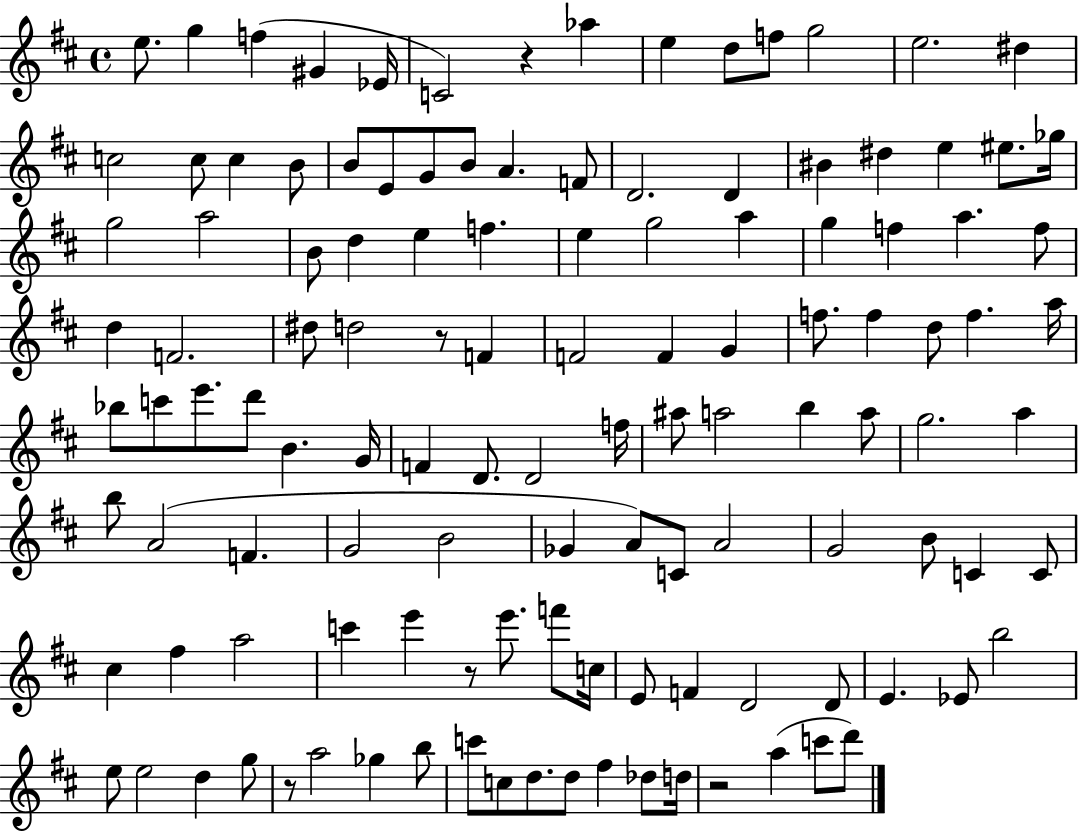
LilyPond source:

{
  \clef treble
  \time 4/4
  \defaultTimeSignature
  \key d \major
  e''8. g''4 f''4( gis'4 ees'16 | c'2) r4 aes''4 | e''4 d''8 f''8 g''2 | e''2. dis''4 | \break c''2 c''8 c''4 b'8 | b'8 e'8 g'8 b'8 a'4. f'8 | d'2. d'4 | bis'4 dis''4 e''4 eis''8. ges''16 | \break g''2 a''2 | b'8 d''4 e''4 f''4. | e''4 g''2 a''4 | g''4 f''4 a''4. f''8 | \break d''4 f'2. | dis''8 d''2 r8 f'4 | f'2 f'4 g'4 | f''8. f''4 d''8 f''4. a''16 | \break bes''8 c'''8 e'''8. d'''8 b'4. g'16 | f'4 d'8. d'2 f''16 | ais''8 a''2 b''4 a''8 | g''2. a''4 | \break b''8 a'2( f'4. | g'2 b'2 | ges'4 a'8) c'8 a'2 | g'2 b'8 c'4 c'8 | \break cis''4 fis''4 a''2 | c'''4 e'''4 r8 e'''8. f'''8 c''16 | e'8 f'4 d'2 d'8 | e'4. ees'8 b''2 | \break e''8 e''2 d''4 g''8 | r8 a''2 ges''4 b''8 | c'''8 c''8 d''8. d''8 fis''4 des''8 d''16 | r2 a''4( c'''8 d'''8) | \break \bar "|."
}